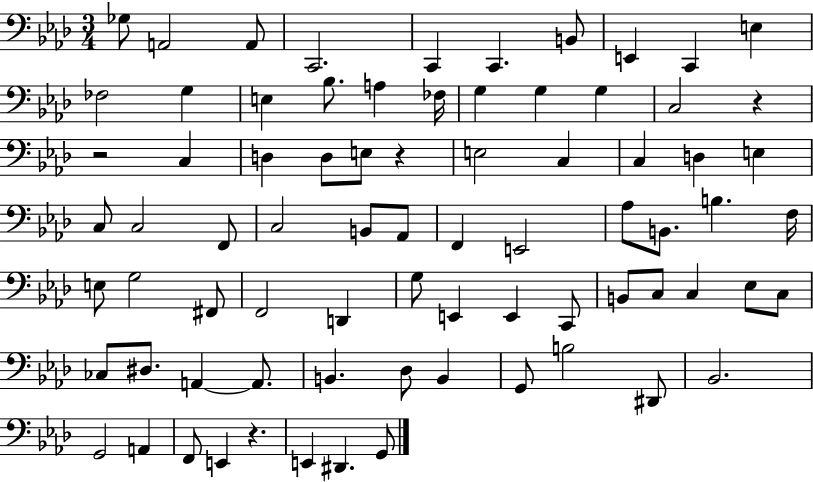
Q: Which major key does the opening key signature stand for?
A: Ab major